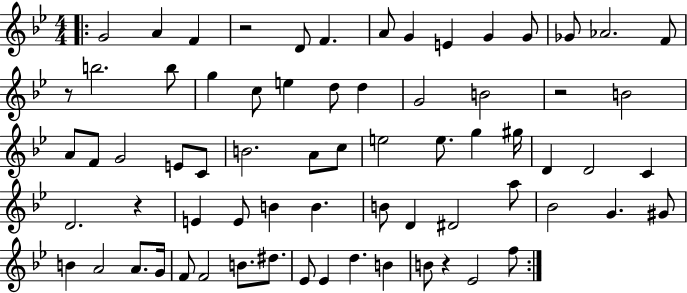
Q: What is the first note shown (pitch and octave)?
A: G4